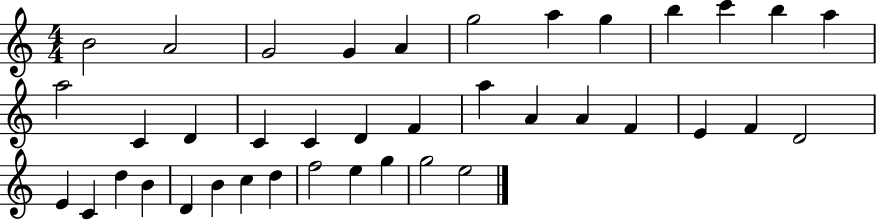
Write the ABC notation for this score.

X:1
T:
M:4/4
L:1/8
K:C
B4 A4 | G4 G2 A2 | g4 a2 g2 | b2 c'2 b2 a2 |
a4 C2 D2 | C2 C2 D2 F2 | a2 A2 A2 F2 | E2 F2 D4 |
E2 C2 d2 B2 | D2 B2 c2 d2 | f4 e2 g2 | g4 e4 |]